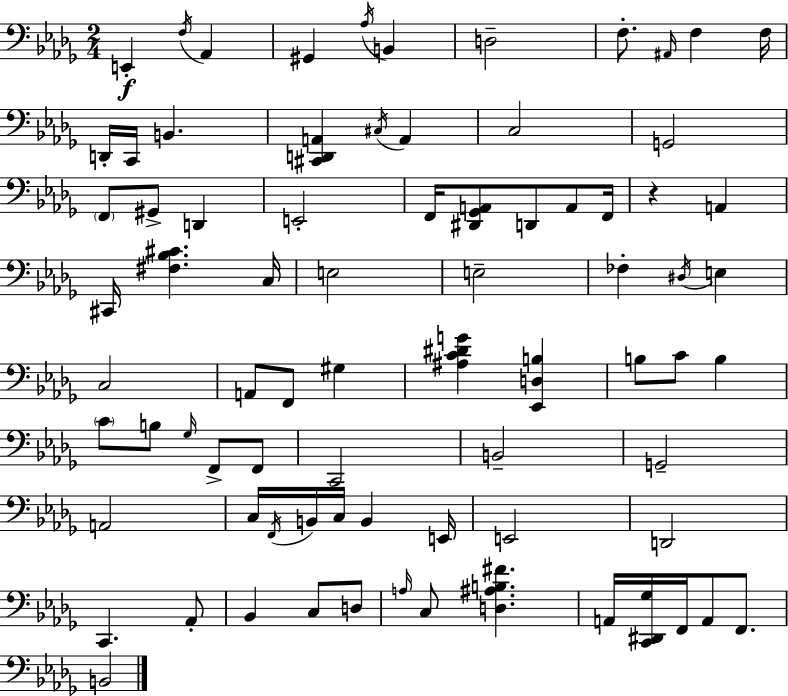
{
  \clef bass
  \numericTimeSignature
  \time 2/4
  \key bes \minor
  e,4-.\f \acciaccatura { f16 } aes,4 | gis,4 \acciaccatura { aes16 } b,4 | d2-- | f8.-. \grace { ais,16 } f4 f16 | \break d,16-. c,16 b,4. | <cis, d, a,>4 \acciaccatura { cis16 } a,4 | c2 | g,2 | \break \parenthesize f,8 gis,8-> d,4 | e,2-. | f,16 <dis, ges, a,>8 d,8 a,8 f,16 | r4 a,4 | \break cis,16 <fis bes cis'>4. c16 | e2 | e2-- | fes4-. \acciaccatura { dis16 } e4 | \break c2 | a,8 f,8 gis4 | <ais c' dis' g'>4 <ees, d b>4 | b8 c'8 b4 | \break \parenthesize c'8 b8 \grace { ges16 } f,8-> f,8 | c,2 | b,2-- | g,2-- | \break a,2 | c16 \acciaccatura { f,16 } b,16 c16 b,4 e,16 | e,2 | d,2 | \break c,4. aes,8-. | bes,4 c8 d8 | \grace { a16 } c8 <d ais b fis'>4. | a,16 <c, dis, ges>16 f,16 a,8 f,8. | \break b,2 | \bar "|."
}